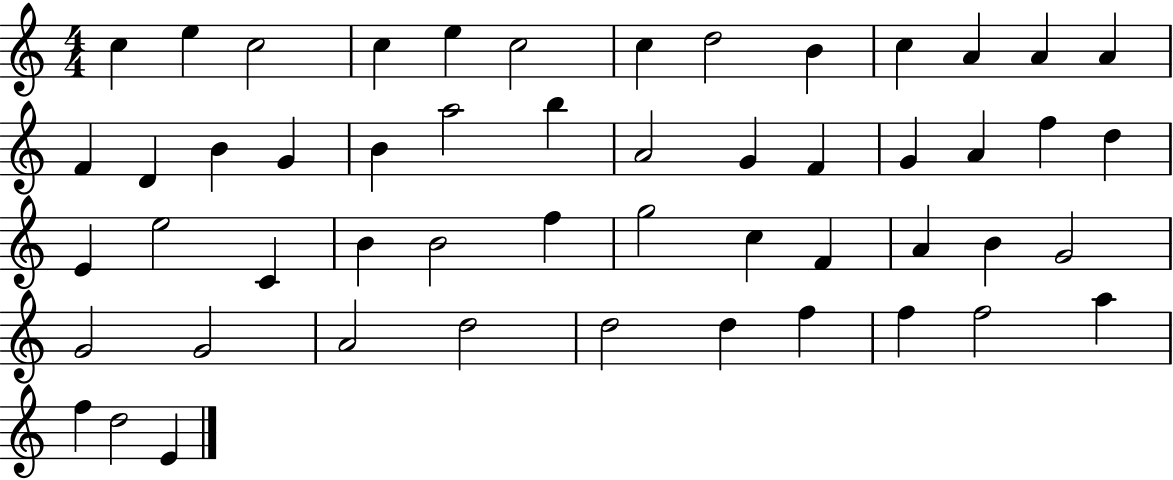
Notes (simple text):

C5/q E5/q C5/h C5/q E5/q C5/h C5/q D5/h B4/q C5/q A4/q A4/q A4/q F4/q D4/q B4/q G4/q B4/q A5/h B5/q A4/h G4/q F4/q G4/q A4/q F5/q D5/q E4/q E5/h C4/q B4/q B4/h F5/q G5/h C5/q F4/q A4/q B4/q G4/h G4/h G4/h A4/h D5/h D5/h D5/q F5/q F5/q F5/h A5/q F5/q D5/h E4/q